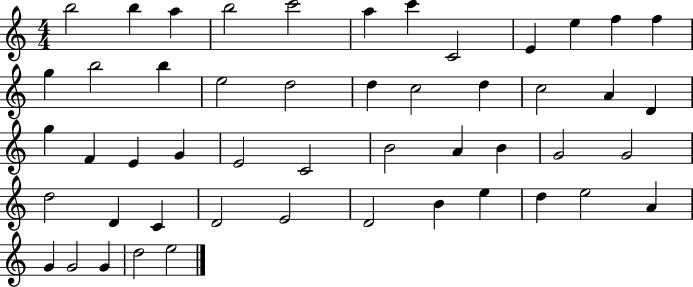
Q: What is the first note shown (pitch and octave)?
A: B5